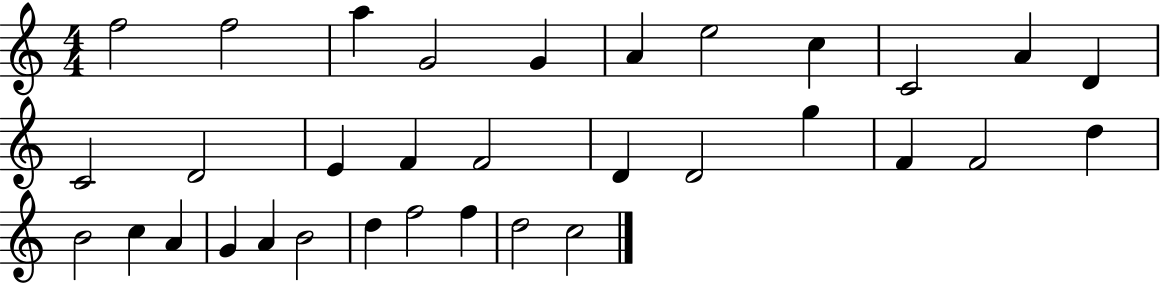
X:1
T:
M:4/4
L:1/8
K:C
f4 f4 | a2 G4 G2 | A2 e4 c2 | C4 A2 D2 |
C4 D4 | E2 F2 F4 | D2 D4 g2 | F2 F4 d2 |
B4 c2 A2 | G2 A2 B4 | d2 f4 f2 | d4 c4 |]